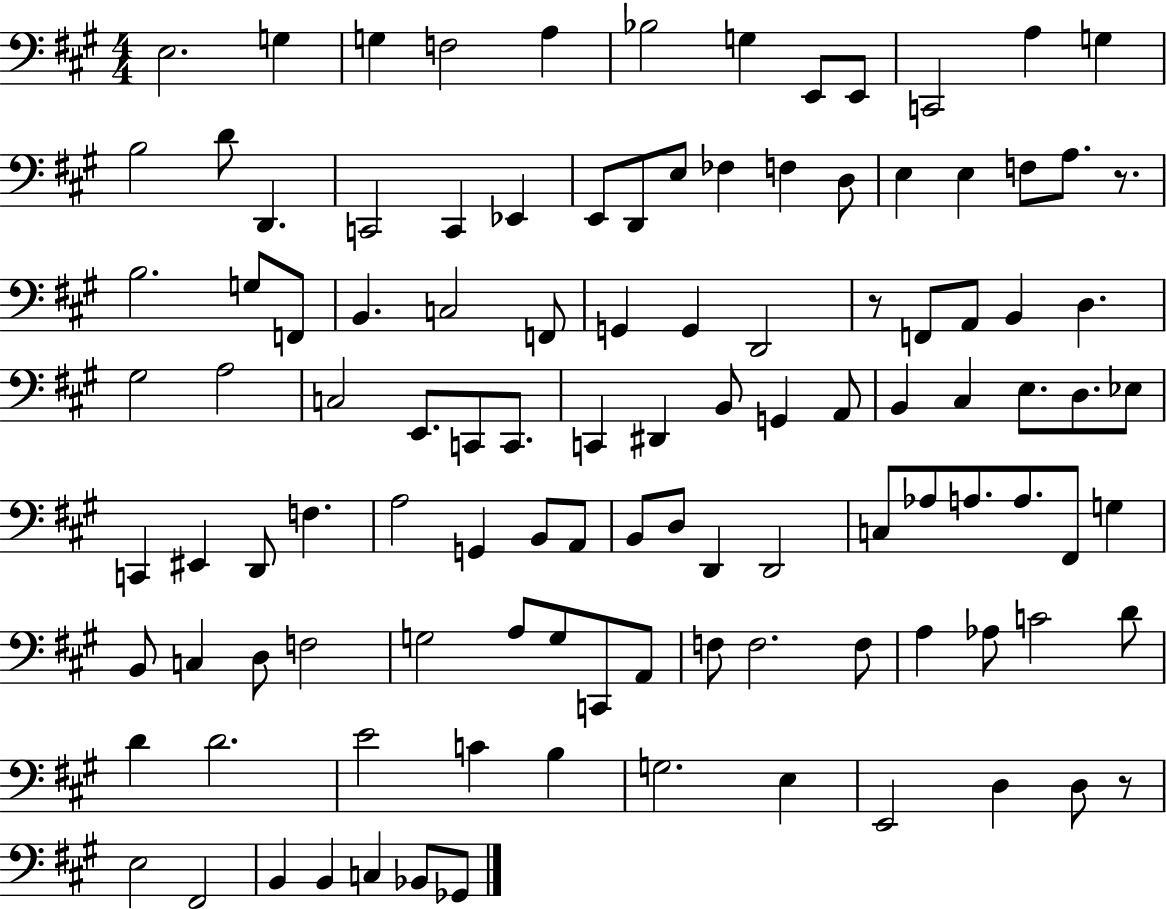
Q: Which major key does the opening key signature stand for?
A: A major